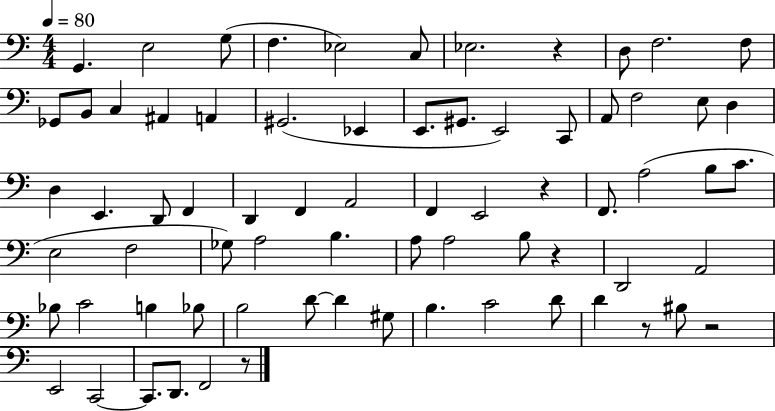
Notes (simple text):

G2/q. E3/h G3/e F3/q. Eb3/h C3/e Eb3/h. R/q D3/e F3/h. F3/e Gb2/e B2/e C3/q A#2/q A2/q G#2/h. Eb2/q E2/e. G#2/e. E2/h C2/e A2/e F3/h E3/e D3/q D3/q E2/q. D2/e F2/q D2/q F2/q A2/h F2/q E2/h R/q F2/e. A3/h B3/e C4/e. E3/h F3/h Gb3/e A3/h B3/q. A3/e A3/h B3/e R/q D2/h A2/h Bb3/e C4/h B3/q Bb3/e B3/h D4/e D4/q G#3/e B3/q. C4/h D4/e D4/q R/e B#3/e R/h E2/h C2/h C2/e. D2/e. F2/h R/e